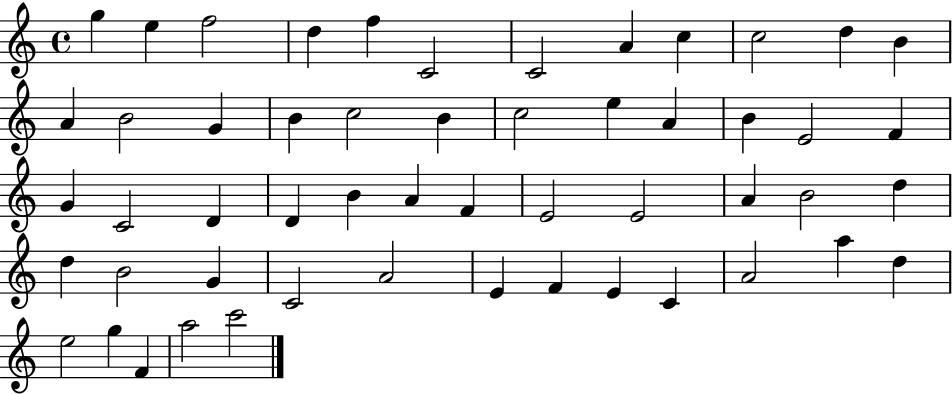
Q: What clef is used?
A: treble